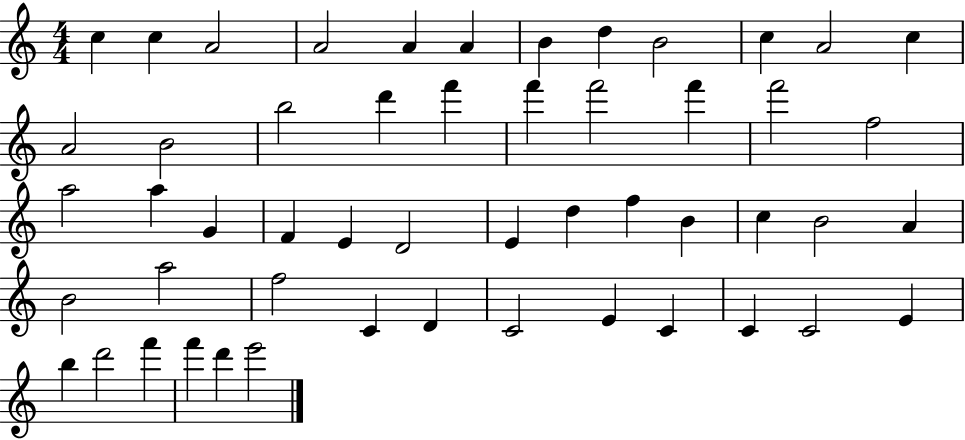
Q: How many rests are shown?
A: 0